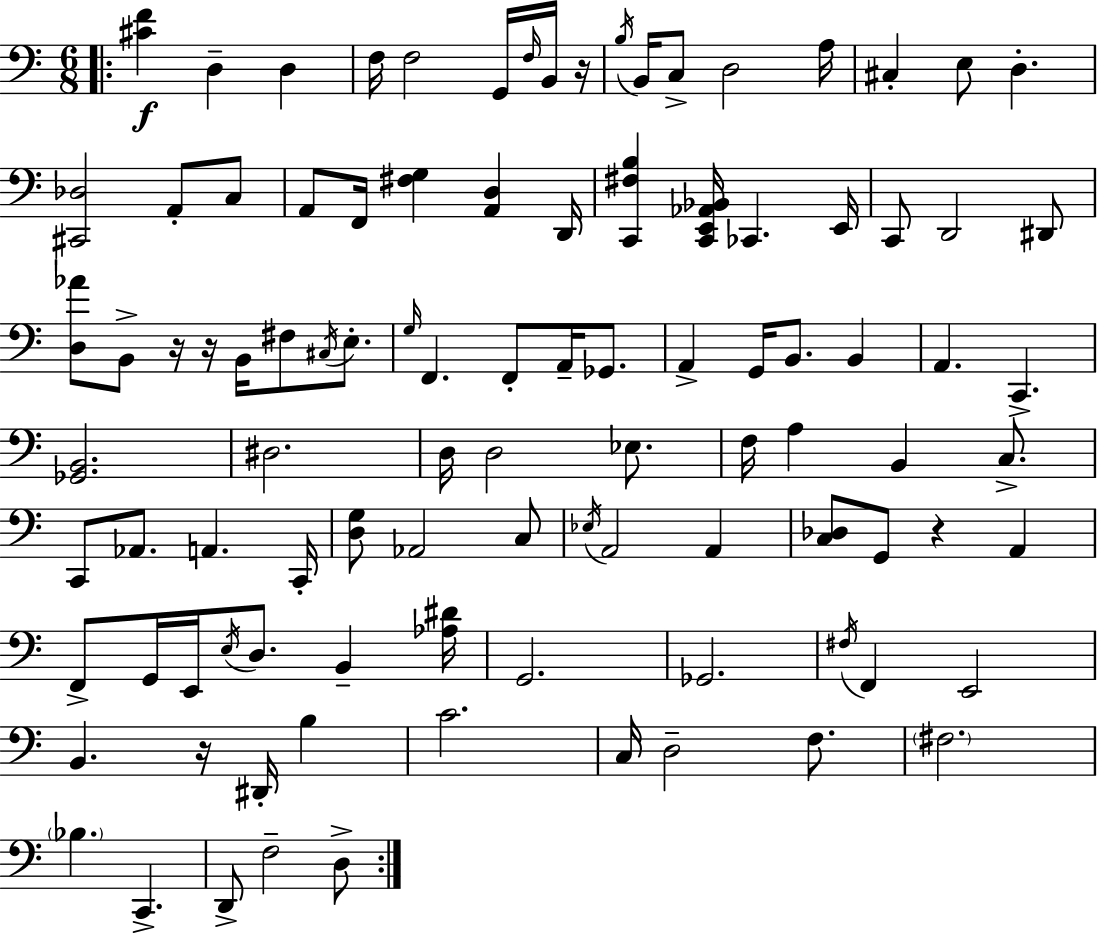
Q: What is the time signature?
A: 6/8